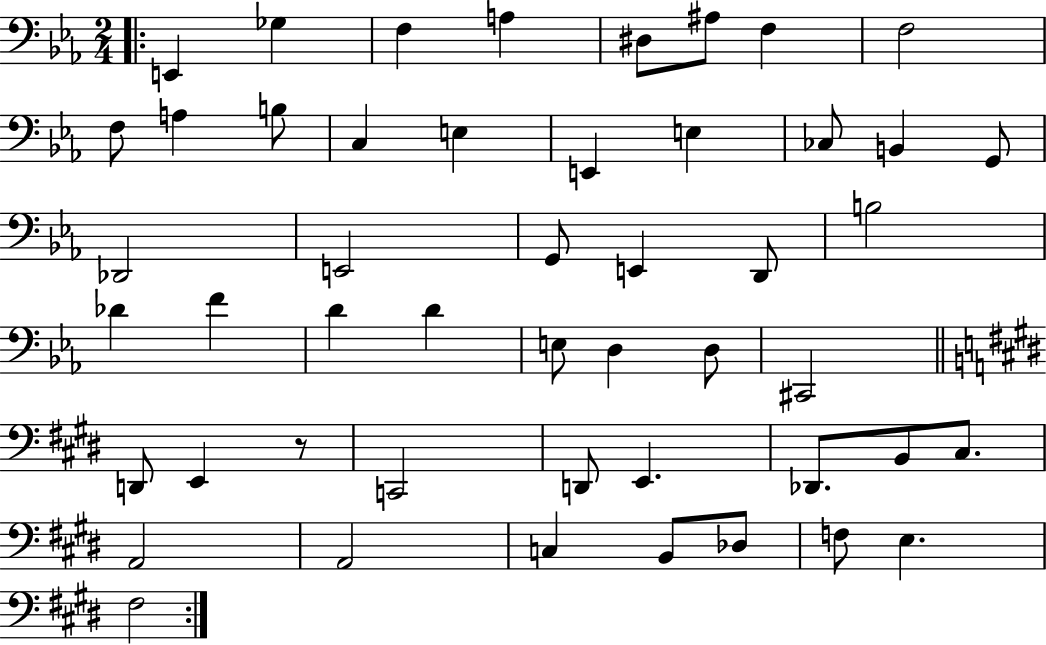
E2/q Gb3/q F3/q A3/q D#3/e A#3/e F3/q F3/h F3/e A3/q B3/e C3/q E3/q E2/q E3/q Cb3/e B2/q G2/e Db2/h E2/h G2/e E2/q D2/e B3/h Db4/q F4/q D4/q D4/q E3/e D3/q D3/e C#2/h D2/e E2/q R/e C2/h D2/e E2/q. Db2/e. B2/e C#3/e. A2/h A2/h C3/q B2/e Db3/e F3/e E3/q. F#3/h